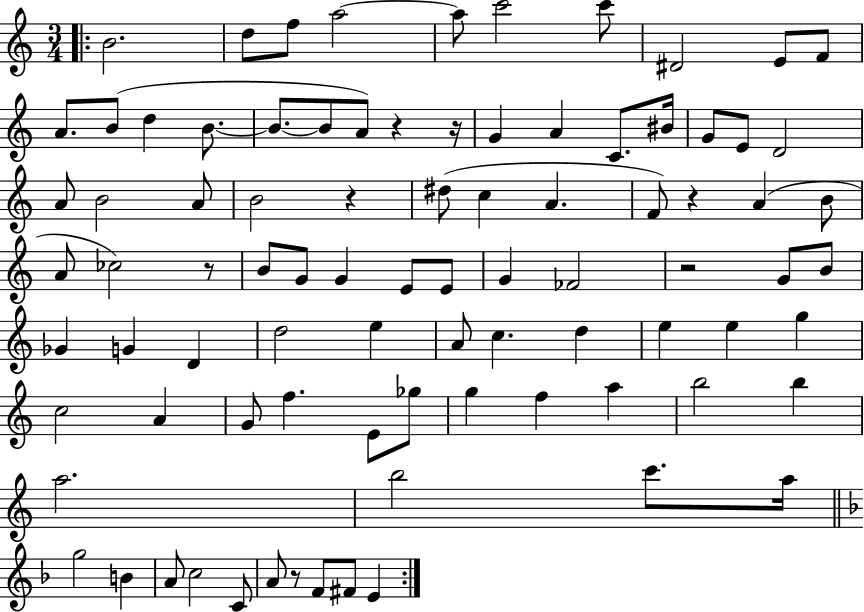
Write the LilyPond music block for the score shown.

{
  \clef treble
  \numericTimeSignature
  \time 3/4
  \key c \major
  \repeat volta 2 { \bar ".|:" b'2. | d''8 f''8 a''2~ | a''8 c'''2 c'''8 | dis'2 e'8 f'8 | \break a'8. b'8( d''4 b'8.~ | b'8.~ b'8 a'8) r4 r16 | g'4 a'4 c'8. bis'16 | g'8 e'8 d'2 | \break a'8 b'2 a'8 | b'2 r4 | dis''8( c''4 a'4. | f'8) r4 a'4( b'8 | \break a'8 ces''2) r8 | b'8 g'8 g'4 e'8 e'8 | g'4 fes'2 | r2 g'8 b'8 | \break ges'4 g'4 d'4 | d''2 e''4 | a'8 c''4. d''4 | e''4 e''4 g''4 | \break c''2 a'4 | g'8 f''4. e'8 ges''8 | g''4 f''4 a''4 | b''2 b''4 | \break a''2. | b''2 c'''8. a''16 | \bar "||" \break \key d \minor g''2 b'4 | a'8 c''2 c'8 | a'8 r8 f'8 fis'8 e'4 | }
}